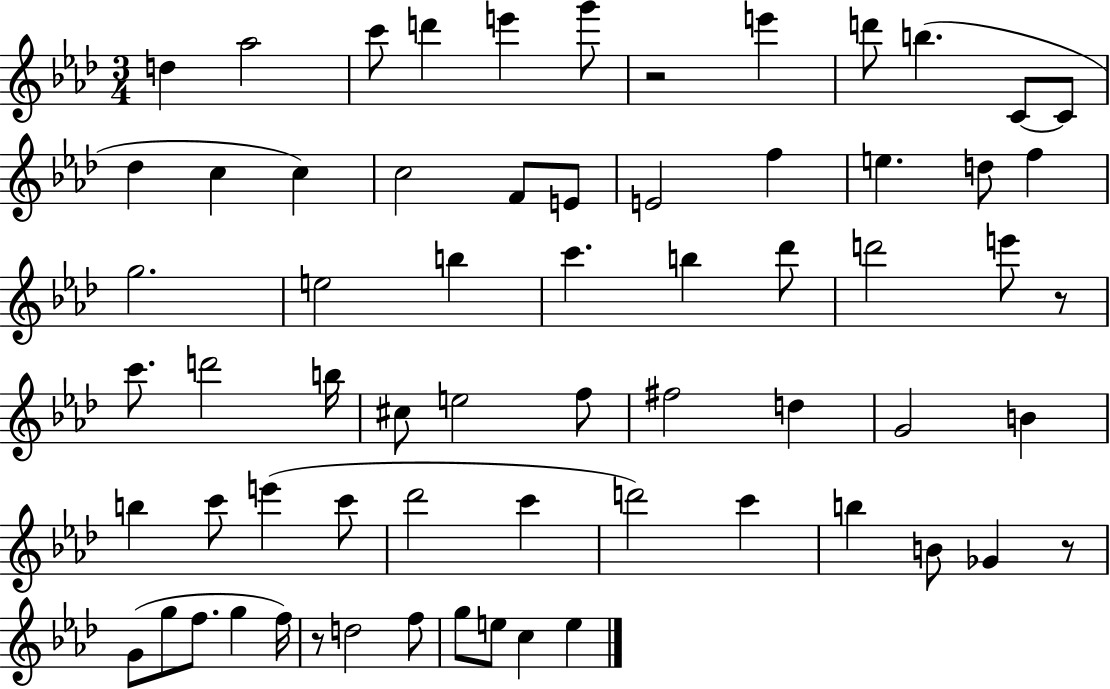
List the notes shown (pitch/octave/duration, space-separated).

D5/q Ab5/h C6/e D6/q E6/q G6/e R/h E6/q D6/e B5/q. C4/e C4/e Db5/q C5/q C5/q C5/h F4/e E4/e E4/h F5/q E5/q. D5/e F5/q G5/h. E5/h B5/q C6/q. B5/q Db6/e D6/h E6/e R/e C6/e. D6/h B5/s C#5/e E5/h F5/e F#5/h D5/q G4/h B4/q B5/q C6/e E6/q C6/e Db6/h C6/q D6/h C6/q B5/q B4/e Gb4/q R/e G4/e G5/e F5/e. G5/q F5/s R/e D5/h F5/e G5/e E5/e C5/q E5/q